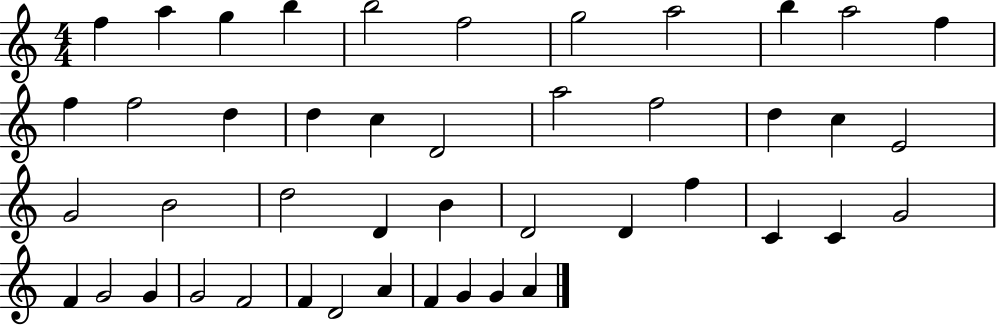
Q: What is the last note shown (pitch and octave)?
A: A4